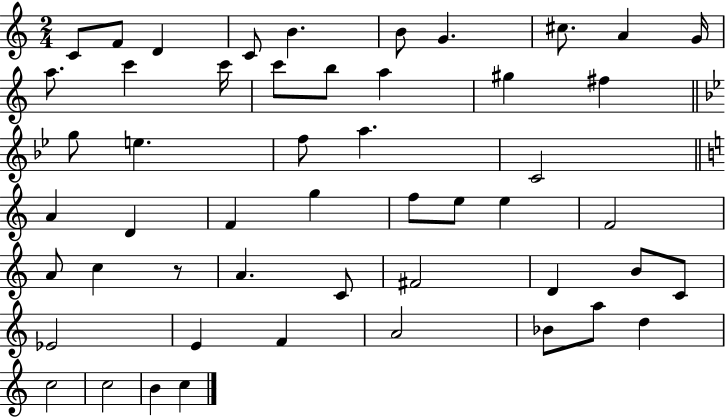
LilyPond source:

{
  \clef treble
  \numericTimeSignature
  \time 2/4
  \key c \major
  c'8 f'8 d'4 | c'8 b'4. | b'8 g'4. | cis''8. a'4 g'16 | \break a''8. c'''4 c'''16 | c'''8 b''8 a''4 | gis''4 fis''4 | \bar "||" \break \key bes \major g''8 e''4. | f''8 a''4. | c'2 | \bar "||" \break \key c \major a'4 d'4 | f'4 g''4 | f''8 e''8 e''4 | f'2 | \break a'8 c''4 r8 | a'4. c'8 | fis'2 | d'4 b'8 c'8 | \break ees'2 | e'4 f'4 | a'2 | bes'8 a''8 d''4 | \break c''2 | c''2 | b'4 c''4 | \bar "|."
}